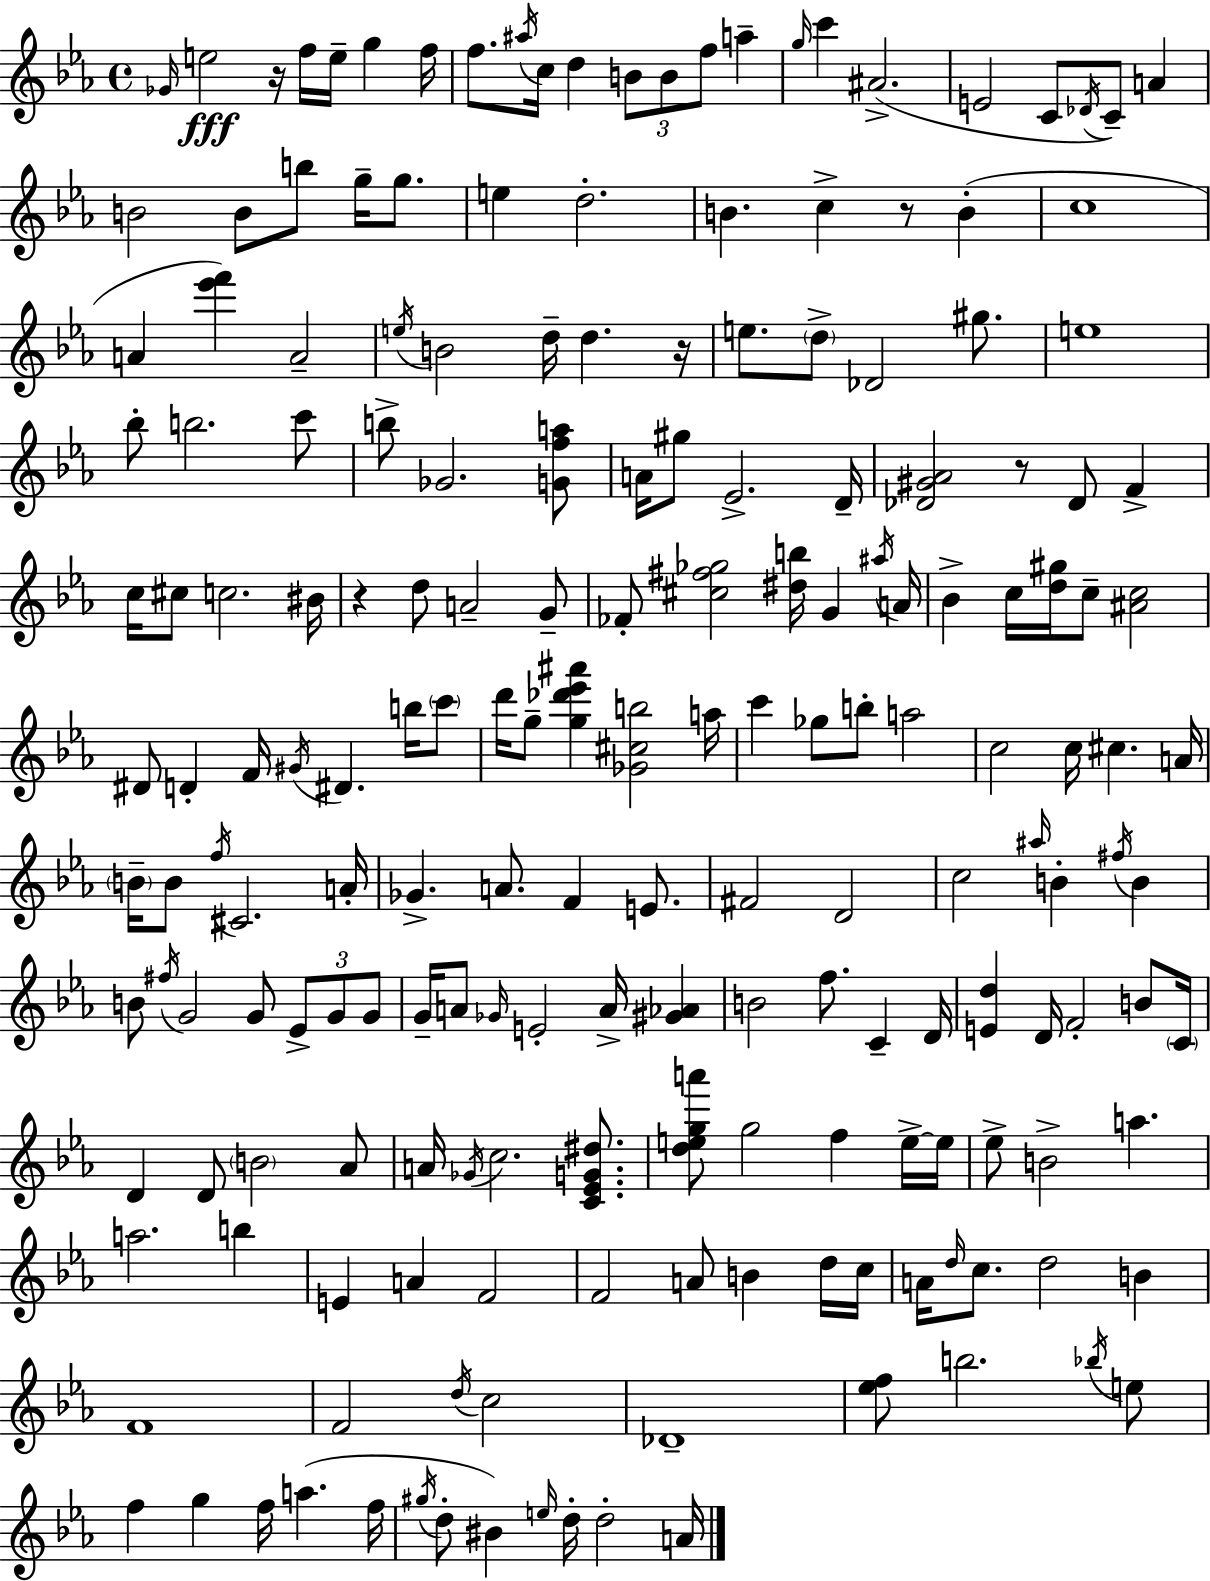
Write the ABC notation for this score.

X:1
T:
M:C
L:1/8
K:Eb
{_G/2} !fff!=e4 z/2 f/2 !tenuto!=e/2 =g2 f/2 | f3/2 {/^a/2} c/2 d2 (3=B =B f !tenuto!=a2 | {g/2} c'2 (!accent!^A6 | =E4 C {/_D/2} !tenuto!C) =A2 |
=B4 =B =b !tenuto!g/2 g3/2 | =e2 .d6 | =B3 !accent!c2 z (.=B2 | c8 |
=A2 [e'f']2) !tenuto!=A4 | {/=e/2} =B4 !tenuto!d/2 d3 z/2 | =e3/2 !accent!d _D4 ^g3/2 | =e8 |
.b =b6 c' | !accent!=b _G6 [=Gf=a] | =A/2 ^g !accent!E6 !tenuto!D/2 | [_D^GA]4 z _D !accent!F2 |
c/2 ^c =c6 ^B/2 | z2 d !tenuto!=A4 !tenuto!G | ._F [^c^f_g]4 [^d=b]/2 =G2 {/^a/2} =A/2 | !accent!B2 c/2 [d^g]/2 !tenuto!c [^Ac]4 |
^D .=D2 F/2 {/^G/2} ^D3 =b/2 c' | d'/2 !tenuto!g [g_d'e'^a']2 [_G^c=b]4 =a/2 | c'2 _g .=b =a4 | c4 c/2 ^c3 =A/2 |
!tenuto!=B/2 =B {/f/2} ^C6 .=A/2 | !accent!_G3 =A3/2 F2 =E3/2 | ^F4 D4 | c4 {^a/2} .=B2 {/^f/2} =B2 |
=B {/^f/2} G4 G (3!accent!E G G | !tenuto!G/2 =A {_G/2} .=E4 !accent!=A/2 [^G_A]2 | =B4 f3/2 !tenuto!C2 D/2 | [=Ed]2 D/2 .F4 =B C/2 |
D2 D =B4 A | =A/2 {/_G/2} c6 [CE=G^d]3/2 | [d=eg=a'] g4 f2 !accent!=e/2- =e/2 | !accent!e !accent!=B4 =a3 |
=a6 =b2 | =E2 =A2 F4 | F4 =A =B2 d/2 c/2 | =A/2 {d/2} c3/2 d4 =B2 |
F8 | F4 {/d/2} c4 | !tenuto!_D8 | [ef] =b6 {/_b/2} =e |
f2 g2 f/2 (=a3 f/2 | {/^g/2} .d ^B2) {=e/2} .d/2 .d4 =A/2 |]